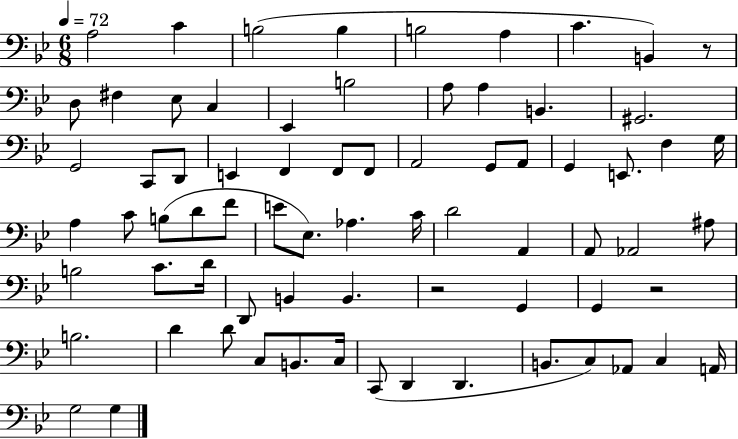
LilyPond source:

{
  \clef bass
  \numericTimeSignature
  \time 6/8
  \key bes \major
  \tempo 4 = 72
  a2 c'4 | b2( b4 | b2 a4 | c'4. b,4) r8 | \break d8 fis4 ees8 c4 | ees,4 b2 | a8 a4 b,4. | gis,2. | \break g,2 c,8 d,8 | e,4 f,4 f,8 f,8 | a,2 g,8 a,8 | g,4 e,8. f4 g16 | \break a4 c'8 b8( d'8 f'8 | e'8 ees8.) aes4. c'16 | d'2 a,4 | a,8 aes,2 ais8 | \break b2 c'8. d'16 | d,8 b,4 b,4. | r2 g,4 | g,4 r2 | \break b2. | d'4 d'8 c8 b,8. c16 | c,8( d,4 d,4. | b,8. c8) aes,8 c4 a,16 | \break g2 g4 | \bar "|."
}